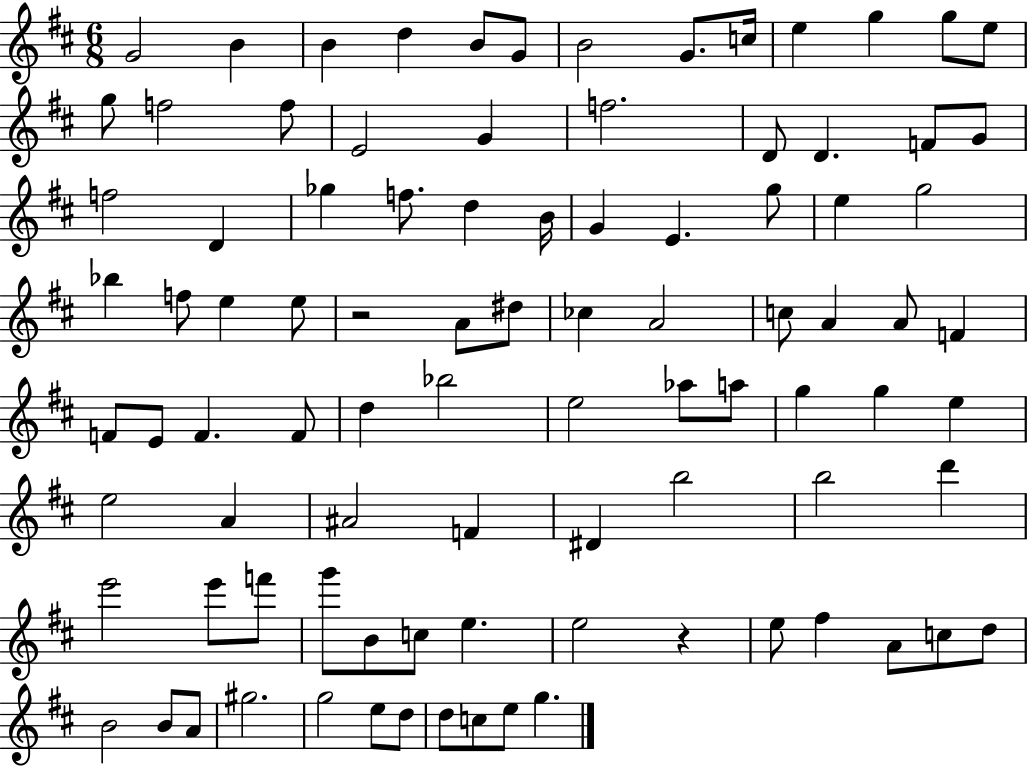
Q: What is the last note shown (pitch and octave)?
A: G5